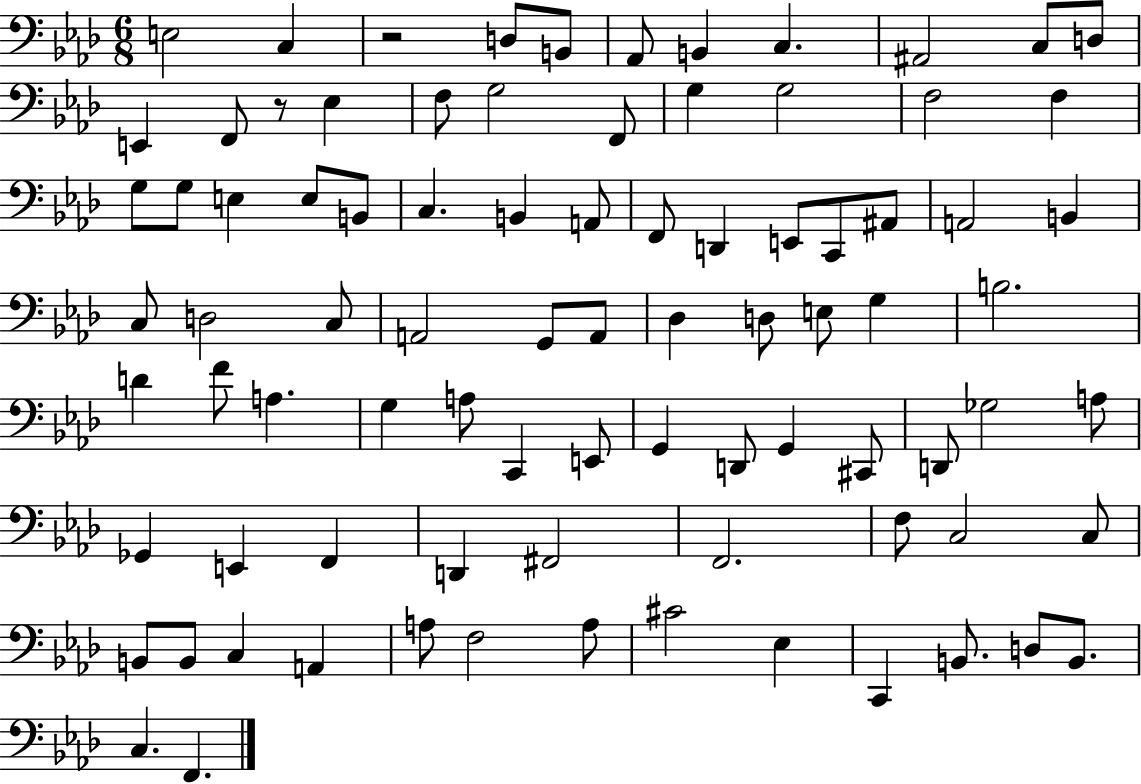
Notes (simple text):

E3/h C3/q R/h D3/e B2/e Ab2/e B2/q C3/q. A#2/h C3/e D3/e E2/q F2/e R/e Eb3/q F3/e G3/h F2/e G3/q G3/h F3/h F3/q G3/e G3/e E3/q E3/e B2/e C3/q. B2/q A2/e F2/e D2/q E2/e C2/e A#2/e A2/h B2/q C3/e D3/h C3/e A2/h G2/e A2/e Db3/q D3/e E3/e G3/q B3/h. D4/q F4/e A3/q. G3/q A3/e C2/q E2/e G2/q D2/e G2/q C#2/e D2/e Gb3/h A3/e Gb2/q E2/q F2/q D2/q F#2/h F2/h. F3/e C3/h C3/e B2/e B2/e C3/q A2/q A3/e F3/h A3/e C#4/h Eb3/q C2/q B2/e. D3/e B2/e. C3/q. F2/q.